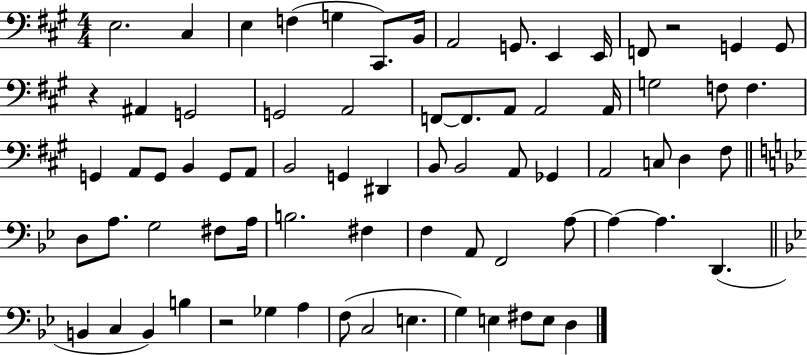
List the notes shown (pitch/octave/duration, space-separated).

E3/h. C#3/q E3/q F3/q G3/q C#2/e. B2/s A2/h G2/e. E2/q E2/s F2/e R/h G2/q G2/e R/q A#2/q G2/h G2/h A2/h F2/e F2/e. A2/e A2/h A2/s G3/h F3/e F3/q. G2/q A2/e G2/e B2/q G2/e A2/e B2/h G2/q D#2/q B2/e B2/h A2/e Gb2/q A2/h C3/e D3/q F#3/e D3/e A3/e. G3/h F#3/e A3/s B3/h. F#3/q F3/q A2/e F2/h A3/e A3/q A3/q. D2/q. B2/q C3/q B2/q B3/q R/h Gb3/q A3/q F3/e C3/h E3/q. G3/q E3/q F#3/e E3/e D3/q